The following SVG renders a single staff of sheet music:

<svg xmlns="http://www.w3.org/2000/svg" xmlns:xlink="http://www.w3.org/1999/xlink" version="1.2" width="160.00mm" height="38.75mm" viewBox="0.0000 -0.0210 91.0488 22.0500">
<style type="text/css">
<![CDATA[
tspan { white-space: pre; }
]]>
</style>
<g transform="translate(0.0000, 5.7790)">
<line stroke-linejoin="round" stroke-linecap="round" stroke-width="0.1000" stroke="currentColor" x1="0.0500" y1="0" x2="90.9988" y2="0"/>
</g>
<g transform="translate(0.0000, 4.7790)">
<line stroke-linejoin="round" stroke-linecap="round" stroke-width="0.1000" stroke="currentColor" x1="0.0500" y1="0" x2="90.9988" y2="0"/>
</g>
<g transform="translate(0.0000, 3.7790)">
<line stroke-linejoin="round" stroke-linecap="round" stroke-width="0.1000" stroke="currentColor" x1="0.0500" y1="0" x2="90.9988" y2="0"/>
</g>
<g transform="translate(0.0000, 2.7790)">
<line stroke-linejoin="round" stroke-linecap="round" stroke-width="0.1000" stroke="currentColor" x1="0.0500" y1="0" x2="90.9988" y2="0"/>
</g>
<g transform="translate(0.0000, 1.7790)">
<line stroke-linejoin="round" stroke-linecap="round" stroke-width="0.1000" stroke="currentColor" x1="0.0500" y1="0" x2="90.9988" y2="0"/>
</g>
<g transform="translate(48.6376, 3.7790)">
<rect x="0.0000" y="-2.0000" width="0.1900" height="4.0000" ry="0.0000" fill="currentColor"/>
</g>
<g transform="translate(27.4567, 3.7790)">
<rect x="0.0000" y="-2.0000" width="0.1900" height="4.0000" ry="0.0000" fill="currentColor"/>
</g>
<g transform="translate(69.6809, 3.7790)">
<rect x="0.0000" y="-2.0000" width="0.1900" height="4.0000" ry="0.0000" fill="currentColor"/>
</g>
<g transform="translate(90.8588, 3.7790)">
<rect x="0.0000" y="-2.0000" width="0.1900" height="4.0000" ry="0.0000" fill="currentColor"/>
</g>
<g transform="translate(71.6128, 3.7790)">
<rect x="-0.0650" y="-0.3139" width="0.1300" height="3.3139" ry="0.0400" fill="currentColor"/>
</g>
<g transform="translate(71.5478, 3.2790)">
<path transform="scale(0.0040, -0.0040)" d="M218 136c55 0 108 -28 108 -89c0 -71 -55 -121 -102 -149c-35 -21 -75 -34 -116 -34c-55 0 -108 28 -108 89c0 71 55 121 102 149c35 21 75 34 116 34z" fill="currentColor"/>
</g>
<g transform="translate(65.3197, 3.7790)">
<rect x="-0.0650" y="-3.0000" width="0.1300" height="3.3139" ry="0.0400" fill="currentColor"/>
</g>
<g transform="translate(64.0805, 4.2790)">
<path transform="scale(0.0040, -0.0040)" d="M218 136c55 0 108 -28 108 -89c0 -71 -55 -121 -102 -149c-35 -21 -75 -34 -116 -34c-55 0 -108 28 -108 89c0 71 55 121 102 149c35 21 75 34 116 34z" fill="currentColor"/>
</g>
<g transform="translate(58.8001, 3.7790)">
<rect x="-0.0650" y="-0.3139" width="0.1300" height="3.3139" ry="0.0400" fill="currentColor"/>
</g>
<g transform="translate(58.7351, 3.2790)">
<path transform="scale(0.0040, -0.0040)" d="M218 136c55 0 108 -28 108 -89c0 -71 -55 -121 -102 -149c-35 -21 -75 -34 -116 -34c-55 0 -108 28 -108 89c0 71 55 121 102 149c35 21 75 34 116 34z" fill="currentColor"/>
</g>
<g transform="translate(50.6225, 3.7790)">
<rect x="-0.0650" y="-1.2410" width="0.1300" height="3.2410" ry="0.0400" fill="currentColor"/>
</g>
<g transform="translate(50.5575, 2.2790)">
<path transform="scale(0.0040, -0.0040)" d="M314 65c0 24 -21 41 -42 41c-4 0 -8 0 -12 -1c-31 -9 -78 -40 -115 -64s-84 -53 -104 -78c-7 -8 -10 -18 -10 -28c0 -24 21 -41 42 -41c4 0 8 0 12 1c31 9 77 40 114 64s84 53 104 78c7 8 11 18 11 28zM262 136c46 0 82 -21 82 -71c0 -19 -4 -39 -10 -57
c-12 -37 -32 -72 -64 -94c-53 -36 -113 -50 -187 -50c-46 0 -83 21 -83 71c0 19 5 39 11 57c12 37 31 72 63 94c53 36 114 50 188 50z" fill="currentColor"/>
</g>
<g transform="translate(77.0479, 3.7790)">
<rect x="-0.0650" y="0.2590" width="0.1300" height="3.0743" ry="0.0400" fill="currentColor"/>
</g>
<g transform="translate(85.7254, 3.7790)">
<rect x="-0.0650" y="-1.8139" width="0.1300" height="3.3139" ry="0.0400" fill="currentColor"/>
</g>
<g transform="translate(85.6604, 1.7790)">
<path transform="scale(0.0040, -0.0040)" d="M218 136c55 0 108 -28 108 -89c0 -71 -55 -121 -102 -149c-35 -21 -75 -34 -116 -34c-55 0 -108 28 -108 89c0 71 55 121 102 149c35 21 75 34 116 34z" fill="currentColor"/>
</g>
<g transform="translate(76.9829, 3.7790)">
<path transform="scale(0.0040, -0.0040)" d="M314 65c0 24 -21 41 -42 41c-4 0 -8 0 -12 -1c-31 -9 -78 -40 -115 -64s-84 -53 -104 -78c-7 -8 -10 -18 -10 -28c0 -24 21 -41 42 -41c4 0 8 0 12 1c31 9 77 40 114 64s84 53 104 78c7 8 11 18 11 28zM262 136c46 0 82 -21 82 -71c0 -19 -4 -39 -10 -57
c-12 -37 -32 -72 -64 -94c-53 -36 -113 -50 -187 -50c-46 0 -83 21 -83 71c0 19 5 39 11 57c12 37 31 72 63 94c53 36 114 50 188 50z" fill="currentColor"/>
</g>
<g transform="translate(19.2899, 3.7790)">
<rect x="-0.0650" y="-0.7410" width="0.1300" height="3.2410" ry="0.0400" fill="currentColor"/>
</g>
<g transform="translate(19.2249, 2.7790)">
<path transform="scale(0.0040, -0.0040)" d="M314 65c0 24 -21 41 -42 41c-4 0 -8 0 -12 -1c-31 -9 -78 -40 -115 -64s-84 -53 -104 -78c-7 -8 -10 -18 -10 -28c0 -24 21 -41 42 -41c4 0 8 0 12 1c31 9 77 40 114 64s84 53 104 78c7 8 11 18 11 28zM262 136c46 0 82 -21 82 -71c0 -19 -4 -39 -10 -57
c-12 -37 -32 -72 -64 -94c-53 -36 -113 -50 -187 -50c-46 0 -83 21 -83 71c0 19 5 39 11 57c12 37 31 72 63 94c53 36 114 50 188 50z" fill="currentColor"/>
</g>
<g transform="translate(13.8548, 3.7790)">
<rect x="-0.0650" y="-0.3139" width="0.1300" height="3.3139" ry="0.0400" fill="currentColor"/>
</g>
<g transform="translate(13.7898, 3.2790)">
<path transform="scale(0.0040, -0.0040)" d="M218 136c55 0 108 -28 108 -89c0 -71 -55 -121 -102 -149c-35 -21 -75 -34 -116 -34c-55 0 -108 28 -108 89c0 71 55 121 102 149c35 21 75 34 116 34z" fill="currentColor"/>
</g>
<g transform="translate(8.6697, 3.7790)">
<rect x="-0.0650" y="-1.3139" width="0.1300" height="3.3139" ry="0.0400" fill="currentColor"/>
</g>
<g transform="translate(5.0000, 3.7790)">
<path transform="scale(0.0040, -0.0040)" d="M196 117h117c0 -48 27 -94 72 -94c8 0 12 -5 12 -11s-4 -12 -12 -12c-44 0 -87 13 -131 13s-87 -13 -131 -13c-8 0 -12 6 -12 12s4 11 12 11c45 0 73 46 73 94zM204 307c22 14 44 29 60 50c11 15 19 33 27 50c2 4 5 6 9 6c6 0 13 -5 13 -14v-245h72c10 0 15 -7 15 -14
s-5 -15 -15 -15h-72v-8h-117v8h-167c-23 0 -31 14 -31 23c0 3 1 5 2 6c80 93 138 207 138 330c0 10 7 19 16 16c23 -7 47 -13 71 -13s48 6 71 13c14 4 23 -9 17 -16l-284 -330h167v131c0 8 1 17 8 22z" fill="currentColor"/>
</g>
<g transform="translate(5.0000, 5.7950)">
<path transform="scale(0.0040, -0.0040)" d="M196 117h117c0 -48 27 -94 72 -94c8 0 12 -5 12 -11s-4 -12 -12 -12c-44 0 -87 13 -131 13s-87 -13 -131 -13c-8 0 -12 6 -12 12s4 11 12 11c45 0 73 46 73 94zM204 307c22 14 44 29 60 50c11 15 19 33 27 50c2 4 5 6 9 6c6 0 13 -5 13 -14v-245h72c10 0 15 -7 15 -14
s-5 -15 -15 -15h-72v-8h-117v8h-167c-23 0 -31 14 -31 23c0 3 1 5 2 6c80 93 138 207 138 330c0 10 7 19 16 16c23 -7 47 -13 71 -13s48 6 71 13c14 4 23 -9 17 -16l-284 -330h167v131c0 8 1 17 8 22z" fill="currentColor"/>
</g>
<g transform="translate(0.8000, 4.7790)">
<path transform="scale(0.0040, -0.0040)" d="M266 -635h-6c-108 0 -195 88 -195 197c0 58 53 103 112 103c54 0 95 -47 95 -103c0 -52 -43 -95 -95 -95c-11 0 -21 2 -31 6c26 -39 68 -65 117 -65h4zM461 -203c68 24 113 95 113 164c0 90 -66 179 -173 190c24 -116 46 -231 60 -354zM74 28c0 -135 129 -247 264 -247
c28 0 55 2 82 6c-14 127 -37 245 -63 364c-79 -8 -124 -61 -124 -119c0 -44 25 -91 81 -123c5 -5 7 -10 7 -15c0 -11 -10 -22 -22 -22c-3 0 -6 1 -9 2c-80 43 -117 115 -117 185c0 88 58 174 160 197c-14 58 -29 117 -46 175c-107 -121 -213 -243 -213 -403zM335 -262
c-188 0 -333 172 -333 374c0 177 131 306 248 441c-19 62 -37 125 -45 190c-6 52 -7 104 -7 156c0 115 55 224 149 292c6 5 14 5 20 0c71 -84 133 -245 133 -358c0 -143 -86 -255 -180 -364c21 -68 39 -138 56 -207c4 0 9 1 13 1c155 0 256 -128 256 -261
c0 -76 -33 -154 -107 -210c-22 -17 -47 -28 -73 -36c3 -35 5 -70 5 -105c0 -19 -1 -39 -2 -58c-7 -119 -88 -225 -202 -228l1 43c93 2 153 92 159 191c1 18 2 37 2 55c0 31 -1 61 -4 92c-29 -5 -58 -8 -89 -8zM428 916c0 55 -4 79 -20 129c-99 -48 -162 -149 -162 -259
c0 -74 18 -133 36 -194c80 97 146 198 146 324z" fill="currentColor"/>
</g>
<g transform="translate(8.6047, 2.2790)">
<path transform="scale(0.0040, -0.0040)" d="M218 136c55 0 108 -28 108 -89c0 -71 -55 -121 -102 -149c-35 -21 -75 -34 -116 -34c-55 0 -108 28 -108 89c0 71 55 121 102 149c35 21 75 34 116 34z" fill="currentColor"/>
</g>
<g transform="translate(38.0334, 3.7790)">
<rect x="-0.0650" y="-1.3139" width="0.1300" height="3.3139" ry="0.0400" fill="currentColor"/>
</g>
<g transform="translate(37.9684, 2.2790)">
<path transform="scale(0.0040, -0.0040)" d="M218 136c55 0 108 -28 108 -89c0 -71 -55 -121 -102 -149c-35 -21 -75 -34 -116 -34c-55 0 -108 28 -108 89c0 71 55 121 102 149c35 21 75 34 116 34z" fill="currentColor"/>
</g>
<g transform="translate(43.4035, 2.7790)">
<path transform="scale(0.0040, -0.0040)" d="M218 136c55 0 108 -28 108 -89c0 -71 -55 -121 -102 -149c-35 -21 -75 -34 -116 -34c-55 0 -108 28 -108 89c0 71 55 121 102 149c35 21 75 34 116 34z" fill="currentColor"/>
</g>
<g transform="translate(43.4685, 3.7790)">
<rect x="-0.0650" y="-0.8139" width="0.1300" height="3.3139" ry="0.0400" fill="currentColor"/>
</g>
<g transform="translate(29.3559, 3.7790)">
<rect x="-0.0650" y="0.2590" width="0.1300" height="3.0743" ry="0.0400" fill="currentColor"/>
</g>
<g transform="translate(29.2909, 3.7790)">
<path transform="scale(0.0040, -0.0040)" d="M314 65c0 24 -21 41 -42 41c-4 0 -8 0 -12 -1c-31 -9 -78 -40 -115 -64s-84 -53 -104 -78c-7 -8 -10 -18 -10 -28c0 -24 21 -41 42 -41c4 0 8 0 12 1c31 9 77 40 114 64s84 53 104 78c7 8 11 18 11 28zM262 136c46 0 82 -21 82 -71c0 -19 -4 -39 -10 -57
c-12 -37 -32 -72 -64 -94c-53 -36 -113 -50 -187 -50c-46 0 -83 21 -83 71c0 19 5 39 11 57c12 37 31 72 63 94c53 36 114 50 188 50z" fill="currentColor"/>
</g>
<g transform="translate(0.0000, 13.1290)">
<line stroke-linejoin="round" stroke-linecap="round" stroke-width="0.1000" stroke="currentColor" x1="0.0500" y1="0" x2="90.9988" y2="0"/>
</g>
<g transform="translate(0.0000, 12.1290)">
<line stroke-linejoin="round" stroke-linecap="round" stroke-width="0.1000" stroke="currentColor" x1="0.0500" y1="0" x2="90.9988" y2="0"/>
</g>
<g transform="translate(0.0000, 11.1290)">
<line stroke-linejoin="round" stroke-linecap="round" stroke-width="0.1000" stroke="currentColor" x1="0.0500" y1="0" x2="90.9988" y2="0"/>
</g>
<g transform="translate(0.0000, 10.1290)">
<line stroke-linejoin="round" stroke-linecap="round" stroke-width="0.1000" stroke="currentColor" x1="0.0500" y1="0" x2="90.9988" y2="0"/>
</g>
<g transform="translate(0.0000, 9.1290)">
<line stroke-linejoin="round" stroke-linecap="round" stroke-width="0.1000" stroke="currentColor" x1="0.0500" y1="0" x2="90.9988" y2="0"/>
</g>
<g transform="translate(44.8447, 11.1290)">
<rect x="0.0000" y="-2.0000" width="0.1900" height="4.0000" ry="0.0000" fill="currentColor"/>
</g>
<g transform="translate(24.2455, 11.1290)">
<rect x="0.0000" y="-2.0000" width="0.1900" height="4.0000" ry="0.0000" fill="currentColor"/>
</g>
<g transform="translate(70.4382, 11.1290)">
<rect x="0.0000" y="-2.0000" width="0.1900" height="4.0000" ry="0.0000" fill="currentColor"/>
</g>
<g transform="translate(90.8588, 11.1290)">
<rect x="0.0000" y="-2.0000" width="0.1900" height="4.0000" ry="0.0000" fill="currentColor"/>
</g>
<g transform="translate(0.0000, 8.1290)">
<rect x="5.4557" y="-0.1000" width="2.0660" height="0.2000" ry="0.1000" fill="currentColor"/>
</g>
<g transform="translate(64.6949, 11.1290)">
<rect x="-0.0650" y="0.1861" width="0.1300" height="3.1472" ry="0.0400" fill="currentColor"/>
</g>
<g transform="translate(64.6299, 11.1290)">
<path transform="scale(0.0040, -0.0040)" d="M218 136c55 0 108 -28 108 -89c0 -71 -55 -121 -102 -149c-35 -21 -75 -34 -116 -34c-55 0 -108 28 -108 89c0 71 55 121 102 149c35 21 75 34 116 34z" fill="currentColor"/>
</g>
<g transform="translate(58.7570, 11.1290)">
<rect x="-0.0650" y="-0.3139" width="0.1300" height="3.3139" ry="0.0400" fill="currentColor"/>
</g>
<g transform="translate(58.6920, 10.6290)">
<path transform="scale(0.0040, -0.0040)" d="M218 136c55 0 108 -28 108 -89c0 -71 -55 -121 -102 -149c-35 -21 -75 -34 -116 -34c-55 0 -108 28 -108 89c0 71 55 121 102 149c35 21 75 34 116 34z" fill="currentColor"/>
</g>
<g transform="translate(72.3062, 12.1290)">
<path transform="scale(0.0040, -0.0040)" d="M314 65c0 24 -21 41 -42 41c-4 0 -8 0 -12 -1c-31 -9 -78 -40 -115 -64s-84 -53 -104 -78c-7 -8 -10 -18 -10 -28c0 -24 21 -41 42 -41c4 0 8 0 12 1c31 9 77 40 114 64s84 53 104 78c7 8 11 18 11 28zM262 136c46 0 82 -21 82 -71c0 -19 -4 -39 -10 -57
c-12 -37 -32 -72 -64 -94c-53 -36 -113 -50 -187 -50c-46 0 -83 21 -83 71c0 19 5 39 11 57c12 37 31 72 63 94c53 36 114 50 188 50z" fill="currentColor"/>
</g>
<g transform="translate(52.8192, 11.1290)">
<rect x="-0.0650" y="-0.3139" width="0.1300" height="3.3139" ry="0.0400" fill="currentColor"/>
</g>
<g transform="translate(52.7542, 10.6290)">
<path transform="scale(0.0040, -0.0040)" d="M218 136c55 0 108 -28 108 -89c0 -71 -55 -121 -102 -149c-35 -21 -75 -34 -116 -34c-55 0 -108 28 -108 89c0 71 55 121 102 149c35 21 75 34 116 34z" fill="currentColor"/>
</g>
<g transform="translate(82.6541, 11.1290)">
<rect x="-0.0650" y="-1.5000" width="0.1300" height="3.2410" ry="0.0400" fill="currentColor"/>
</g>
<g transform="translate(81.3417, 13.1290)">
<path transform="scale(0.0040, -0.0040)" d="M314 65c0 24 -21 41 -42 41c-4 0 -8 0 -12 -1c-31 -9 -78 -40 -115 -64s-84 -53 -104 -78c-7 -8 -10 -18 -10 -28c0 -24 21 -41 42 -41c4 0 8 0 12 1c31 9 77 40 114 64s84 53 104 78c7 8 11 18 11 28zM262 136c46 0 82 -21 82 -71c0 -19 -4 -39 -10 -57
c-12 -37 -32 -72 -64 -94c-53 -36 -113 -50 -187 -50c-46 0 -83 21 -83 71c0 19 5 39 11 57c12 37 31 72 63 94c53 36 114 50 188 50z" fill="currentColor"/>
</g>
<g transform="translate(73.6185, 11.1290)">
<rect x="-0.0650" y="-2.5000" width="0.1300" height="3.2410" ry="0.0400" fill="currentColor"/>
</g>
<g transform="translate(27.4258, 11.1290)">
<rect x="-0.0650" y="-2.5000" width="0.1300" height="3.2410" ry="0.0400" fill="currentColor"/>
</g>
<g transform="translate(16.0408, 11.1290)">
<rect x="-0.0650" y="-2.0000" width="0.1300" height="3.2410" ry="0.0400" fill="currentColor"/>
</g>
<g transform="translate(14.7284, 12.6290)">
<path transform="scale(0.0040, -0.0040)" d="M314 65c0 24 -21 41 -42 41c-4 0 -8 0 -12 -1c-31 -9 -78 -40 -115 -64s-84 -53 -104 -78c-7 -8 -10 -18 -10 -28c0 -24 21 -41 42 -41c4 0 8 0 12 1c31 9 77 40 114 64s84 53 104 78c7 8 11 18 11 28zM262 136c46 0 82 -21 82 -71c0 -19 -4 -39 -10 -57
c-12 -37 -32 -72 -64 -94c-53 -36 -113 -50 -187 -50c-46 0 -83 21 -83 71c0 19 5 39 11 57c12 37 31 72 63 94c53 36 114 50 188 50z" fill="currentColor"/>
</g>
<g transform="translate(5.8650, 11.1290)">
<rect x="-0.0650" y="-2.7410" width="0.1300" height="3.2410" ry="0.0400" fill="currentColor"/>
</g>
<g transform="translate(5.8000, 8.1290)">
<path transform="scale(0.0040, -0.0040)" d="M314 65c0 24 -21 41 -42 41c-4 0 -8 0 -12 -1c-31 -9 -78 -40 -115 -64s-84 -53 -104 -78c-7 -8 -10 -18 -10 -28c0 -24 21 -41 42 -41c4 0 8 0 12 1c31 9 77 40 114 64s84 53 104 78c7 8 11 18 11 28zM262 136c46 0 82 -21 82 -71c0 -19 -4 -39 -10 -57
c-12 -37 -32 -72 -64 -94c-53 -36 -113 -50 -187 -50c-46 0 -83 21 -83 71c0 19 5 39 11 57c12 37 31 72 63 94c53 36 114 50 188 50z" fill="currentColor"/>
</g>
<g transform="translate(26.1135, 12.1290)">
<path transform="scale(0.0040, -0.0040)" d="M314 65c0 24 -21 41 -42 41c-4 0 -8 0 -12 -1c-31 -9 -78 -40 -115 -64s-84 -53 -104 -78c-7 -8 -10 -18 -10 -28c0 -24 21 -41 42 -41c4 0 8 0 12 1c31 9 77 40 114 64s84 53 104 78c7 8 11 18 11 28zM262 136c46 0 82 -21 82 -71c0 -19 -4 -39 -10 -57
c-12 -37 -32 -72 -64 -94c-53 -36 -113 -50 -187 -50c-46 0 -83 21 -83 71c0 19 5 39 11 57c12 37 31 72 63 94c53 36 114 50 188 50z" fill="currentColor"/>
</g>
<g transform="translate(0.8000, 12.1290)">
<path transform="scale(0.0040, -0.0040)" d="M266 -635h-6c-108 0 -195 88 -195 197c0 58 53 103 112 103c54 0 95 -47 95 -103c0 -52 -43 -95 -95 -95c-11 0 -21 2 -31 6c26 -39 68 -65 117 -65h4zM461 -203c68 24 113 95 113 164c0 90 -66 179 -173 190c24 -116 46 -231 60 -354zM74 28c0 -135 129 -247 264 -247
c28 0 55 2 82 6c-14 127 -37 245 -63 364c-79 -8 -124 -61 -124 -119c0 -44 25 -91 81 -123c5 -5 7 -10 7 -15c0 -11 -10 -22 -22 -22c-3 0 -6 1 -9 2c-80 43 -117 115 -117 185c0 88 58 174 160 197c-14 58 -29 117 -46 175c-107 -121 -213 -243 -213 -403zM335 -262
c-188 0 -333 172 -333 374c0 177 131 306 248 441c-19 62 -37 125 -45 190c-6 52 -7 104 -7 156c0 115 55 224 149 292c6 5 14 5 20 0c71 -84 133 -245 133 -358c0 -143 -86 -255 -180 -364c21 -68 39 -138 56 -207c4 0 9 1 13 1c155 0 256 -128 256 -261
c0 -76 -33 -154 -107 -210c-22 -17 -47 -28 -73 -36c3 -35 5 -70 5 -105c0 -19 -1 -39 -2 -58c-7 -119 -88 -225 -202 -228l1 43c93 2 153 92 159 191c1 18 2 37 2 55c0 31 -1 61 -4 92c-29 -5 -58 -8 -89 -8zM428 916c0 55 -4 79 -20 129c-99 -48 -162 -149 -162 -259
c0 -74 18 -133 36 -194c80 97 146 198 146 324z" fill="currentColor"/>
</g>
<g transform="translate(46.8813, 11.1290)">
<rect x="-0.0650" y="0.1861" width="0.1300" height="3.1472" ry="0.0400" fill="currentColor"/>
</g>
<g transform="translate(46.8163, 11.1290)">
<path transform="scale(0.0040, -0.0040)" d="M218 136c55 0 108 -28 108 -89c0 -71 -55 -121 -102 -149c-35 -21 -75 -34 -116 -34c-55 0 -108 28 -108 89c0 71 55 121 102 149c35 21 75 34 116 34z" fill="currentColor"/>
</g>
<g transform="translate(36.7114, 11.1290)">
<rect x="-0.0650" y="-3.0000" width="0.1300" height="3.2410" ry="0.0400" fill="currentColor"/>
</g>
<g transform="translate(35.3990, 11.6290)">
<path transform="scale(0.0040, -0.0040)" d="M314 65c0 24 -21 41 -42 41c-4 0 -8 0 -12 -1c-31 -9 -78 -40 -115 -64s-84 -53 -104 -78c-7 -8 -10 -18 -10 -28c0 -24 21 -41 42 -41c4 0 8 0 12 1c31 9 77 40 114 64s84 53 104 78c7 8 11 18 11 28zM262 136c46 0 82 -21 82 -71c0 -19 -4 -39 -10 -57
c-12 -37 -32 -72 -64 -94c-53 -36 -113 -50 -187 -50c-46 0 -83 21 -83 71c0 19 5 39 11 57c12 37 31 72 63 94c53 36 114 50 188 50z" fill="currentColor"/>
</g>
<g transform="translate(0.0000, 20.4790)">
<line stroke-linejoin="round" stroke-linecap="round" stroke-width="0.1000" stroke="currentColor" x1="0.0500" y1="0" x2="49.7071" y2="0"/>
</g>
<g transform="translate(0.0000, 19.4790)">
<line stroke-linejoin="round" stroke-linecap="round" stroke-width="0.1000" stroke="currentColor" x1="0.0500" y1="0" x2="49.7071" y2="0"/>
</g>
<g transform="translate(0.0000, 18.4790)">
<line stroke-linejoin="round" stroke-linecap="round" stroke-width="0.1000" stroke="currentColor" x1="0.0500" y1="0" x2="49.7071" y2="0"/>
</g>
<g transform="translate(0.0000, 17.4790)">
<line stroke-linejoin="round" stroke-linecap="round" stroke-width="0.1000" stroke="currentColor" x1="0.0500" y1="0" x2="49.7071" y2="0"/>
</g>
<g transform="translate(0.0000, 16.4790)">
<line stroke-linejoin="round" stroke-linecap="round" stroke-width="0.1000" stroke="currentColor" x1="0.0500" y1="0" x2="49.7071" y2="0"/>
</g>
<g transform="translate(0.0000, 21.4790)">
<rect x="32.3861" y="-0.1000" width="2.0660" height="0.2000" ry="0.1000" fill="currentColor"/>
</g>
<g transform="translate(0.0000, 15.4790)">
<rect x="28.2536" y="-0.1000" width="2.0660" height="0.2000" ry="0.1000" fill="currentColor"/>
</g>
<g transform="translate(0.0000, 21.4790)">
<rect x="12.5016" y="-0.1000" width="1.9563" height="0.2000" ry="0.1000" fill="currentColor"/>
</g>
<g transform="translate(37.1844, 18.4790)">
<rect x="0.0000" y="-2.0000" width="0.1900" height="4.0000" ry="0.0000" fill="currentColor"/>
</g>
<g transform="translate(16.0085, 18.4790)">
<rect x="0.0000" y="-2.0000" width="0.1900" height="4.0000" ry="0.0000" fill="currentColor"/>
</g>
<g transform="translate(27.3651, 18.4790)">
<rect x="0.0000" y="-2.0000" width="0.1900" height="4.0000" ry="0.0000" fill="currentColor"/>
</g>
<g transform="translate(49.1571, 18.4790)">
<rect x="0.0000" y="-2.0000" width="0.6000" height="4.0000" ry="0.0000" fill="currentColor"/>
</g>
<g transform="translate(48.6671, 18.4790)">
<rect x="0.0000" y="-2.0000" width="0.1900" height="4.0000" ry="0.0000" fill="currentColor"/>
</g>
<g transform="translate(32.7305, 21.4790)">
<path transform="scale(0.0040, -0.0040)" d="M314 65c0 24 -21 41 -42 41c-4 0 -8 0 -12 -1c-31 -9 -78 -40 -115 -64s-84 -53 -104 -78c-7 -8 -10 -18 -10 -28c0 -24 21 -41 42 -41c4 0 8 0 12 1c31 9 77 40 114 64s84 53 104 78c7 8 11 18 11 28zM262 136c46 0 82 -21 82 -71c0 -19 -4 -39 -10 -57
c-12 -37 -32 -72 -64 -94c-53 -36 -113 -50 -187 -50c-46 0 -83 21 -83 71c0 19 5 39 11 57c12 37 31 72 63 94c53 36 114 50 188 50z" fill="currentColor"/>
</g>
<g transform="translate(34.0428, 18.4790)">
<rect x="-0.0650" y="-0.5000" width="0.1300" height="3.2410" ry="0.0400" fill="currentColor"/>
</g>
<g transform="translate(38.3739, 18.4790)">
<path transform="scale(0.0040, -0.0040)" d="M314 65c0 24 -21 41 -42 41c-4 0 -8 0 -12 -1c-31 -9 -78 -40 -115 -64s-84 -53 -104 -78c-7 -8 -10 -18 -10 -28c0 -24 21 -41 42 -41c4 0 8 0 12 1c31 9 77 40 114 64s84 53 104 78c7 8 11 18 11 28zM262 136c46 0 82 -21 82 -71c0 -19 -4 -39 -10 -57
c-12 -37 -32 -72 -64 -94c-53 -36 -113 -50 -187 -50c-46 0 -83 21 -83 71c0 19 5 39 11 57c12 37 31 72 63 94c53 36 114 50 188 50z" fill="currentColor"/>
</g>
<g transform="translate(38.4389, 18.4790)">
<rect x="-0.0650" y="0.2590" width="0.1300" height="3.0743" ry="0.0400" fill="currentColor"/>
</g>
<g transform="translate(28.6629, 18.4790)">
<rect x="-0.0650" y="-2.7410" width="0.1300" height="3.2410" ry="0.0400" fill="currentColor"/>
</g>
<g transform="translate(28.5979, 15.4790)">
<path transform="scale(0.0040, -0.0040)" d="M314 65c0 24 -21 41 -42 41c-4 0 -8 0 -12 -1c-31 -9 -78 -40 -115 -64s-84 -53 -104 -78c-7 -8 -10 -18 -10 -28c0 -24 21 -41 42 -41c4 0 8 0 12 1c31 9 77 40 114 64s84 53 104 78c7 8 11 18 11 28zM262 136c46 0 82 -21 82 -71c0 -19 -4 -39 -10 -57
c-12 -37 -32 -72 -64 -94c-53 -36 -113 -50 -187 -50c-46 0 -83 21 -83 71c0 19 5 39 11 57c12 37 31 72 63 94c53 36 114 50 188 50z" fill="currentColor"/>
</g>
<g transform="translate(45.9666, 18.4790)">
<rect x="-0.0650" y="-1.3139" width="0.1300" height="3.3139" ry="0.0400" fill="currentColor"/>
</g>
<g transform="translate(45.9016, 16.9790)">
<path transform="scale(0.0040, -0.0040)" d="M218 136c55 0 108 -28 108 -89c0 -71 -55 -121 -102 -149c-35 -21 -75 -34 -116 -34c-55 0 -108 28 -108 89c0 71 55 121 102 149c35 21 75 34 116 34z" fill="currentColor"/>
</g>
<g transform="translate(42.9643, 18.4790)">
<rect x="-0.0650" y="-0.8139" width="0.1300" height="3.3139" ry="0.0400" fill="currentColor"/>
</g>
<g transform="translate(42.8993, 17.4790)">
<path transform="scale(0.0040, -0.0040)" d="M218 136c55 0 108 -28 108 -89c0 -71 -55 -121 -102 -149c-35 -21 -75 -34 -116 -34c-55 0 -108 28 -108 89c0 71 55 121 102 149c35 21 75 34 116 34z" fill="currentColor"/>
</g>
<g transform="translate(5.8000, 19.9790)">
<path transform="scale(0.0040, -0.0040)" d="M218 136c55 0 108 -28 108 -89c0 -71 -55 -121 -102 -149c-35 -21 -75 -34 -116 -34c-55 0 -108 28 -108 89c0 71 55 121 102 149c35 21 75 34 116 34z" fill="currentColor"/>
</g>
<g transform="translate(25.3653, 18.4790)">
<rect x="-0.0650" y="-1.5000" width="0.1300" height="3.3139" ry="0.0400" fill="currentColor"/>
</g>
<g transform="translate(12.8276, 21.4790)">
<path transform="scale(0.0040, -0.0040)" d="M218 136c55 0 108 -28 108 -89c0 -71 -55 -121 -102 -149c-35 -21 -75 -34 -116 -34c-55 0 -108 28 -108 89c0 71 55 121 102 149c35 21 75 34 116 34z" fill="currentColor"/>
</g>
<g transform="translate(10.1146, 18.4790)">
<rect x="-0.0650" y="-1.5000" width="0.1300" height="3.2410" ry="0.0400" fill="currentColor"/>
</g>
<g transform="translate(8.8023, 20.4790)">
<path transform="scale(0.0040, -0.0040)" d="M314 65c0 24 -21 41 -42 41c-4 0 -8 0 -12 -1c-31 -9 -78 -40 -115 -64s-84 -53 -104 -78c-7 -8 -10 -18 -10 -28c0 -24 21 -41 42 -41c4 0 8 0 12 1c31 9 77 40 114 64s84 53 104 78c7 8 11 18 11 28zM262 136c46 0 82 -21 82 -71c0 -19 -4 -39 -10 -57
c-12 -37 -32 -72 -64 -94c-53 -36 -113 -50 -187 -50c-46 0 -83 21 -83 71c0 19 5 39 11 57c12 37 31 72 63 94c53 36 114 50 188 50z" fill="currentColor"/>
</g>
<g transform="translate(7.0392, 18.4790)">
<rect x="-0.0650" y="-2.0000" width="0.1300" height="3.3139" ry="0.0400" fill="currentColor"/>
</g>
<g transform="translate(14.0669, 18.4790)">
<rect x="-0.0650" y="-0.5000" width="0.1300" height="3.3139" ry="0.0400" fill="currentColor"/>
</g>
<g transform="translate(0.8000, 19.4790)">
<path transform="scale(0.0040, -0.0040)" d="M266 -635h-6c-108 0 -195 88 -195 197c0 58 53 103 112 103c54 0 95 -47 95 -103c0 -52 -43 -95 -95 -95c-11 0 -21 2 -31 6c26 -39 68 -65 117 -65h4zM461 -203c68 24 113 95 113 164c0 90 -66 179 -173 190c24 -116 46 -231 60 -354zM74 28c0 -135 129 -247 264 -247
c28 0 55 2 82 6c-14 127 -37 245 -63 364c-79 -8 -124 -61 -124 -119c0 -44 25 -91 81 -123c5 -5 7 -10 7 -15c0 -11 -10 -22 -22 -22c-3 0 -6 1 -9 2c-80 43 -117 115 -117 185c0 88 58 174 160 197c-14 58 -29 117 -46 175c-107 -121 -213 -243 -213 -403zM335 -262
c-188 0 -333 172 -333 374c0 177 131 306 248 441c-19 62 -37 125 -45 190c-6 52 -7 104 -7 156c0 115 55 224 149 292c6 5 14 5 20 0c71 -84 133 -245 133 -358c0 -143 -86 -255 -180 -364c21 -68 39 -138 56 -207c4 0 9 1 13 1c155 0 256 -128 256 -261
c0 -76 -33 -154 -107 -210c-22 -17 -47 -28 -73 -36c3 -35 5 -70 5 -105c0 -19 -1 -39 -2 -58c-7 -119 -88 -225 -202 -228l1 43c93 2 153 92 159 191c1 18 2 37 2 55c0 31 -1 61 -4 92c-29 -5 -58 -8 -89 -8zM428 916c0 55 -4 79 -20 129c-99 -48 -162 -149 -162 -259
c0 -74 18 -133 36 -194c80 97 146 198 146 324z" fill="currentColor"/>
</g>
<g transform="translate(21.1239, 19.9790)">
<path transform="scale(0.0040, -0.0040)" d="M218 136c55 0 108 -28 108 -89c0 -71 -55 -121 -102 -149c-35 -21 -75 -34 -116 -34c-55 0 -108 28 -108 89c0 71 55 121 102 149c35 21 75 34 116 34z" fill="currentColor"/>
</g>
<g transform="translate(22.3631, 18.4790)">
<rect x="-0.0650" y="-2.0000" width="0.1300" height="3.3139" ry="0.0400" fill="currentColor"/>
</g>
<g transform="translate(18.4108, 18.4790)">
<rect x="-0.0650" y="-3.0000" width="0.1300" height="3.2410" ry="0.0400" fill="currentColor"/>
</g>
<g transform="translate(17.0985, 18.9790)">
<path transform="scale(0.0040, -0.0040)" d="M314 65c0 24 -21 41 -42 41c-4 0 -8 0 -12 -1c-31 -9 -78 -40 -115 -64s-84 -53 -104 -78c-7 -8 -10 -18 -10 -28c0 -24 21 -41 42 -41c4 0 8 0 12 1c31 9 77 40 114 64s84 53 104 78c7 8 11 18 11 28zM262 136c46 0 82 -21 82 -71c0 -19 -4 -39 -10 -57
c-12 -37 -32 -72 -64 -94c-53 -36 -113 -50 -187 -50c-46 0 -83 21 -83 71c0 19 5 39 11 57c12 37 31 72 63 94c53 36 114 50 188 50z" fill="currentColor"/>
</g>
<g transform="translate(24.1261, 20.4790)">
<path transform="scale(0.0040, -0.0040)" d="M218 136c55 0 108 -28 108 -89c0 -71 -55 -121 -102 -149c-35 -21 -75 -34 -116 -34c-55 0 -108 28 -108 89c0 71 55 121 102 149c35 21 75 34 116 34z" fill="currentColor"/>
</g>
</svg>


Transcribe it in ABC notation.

X:1
T:
M:4/4
L:1/8
K:C
e2 c2 d4 | B4 e2 d2 | e4 c2 A2 | c2 B4 f2 |
a4 F4 | G4 A4 | B2 c2 c2 B2 | G4 E4 |
F2 E4 C2 | A4 F2 E2 | a4 C4 | B4 d2 e2 |]